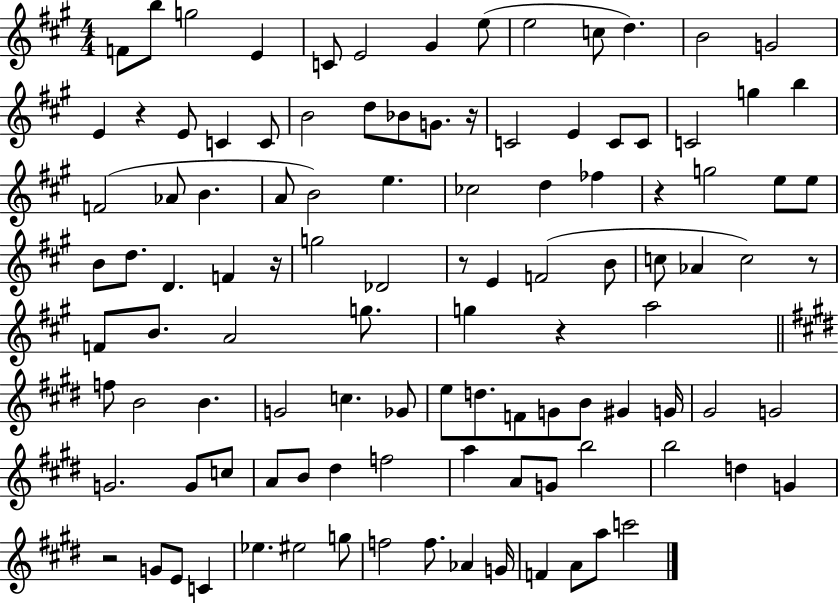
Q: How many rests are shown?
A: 8